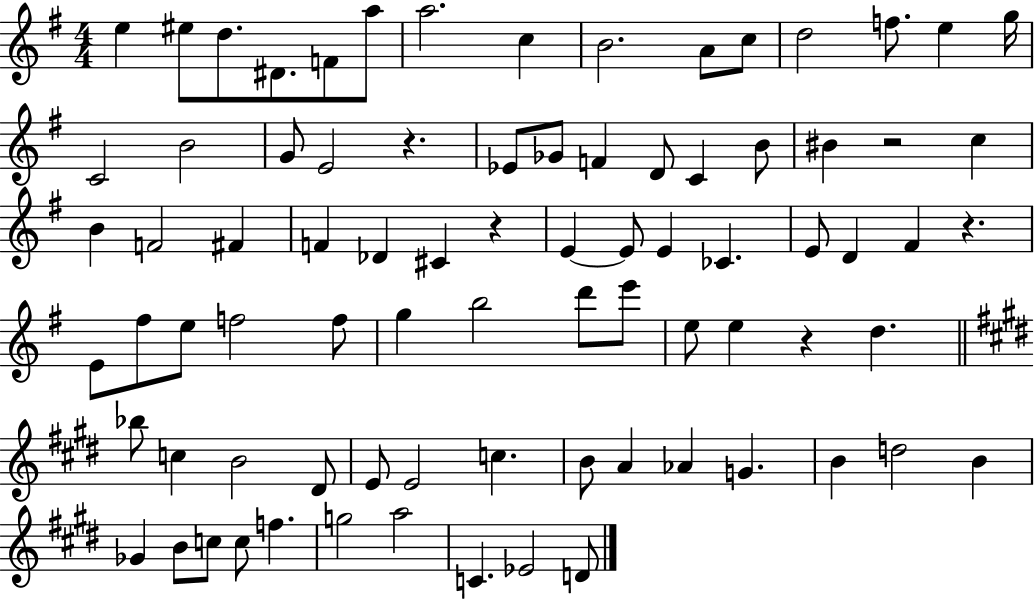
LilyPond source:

{
  \clef treble
  \numericTimeSignature
  \time 4/4
  \key g \major
  e''4 eis''8 d''8. dis'8. f'8 a''8 | a''2. c''4 | b'2. a'8 c''8 | d''2 f''8. e''4 g''16 | \break c'2 b'2 | g'8 e'2 r4. | ees'8 ges'8 f'4 d'8 c'4 b'8 | bis'4 r2 c''4 | \break b'4 f'2 fis'4 | f'4 des'4 cis'4 r4 | e'4~ e'8 e'4 ces'4. | e'8 d'4 fis'4 r4. | \break e'8 fis''8 e''8 f''2 f''8 | g''4 b''2 d'''8 e'''8 | e''8 e''4 r4 d''4. | \bar "||" \break \key e \major bes''8 c''4 b'2 dis'8 | e'8 e'2 c''4. | b'8 a'4 aes'4 g'4. | b'4 d''2 b'4 | \break ges'4 b'8 c''8 c''8 f''4. | g''2 a''2 | c'4. ees'2 d'8 | \bar "|."
}